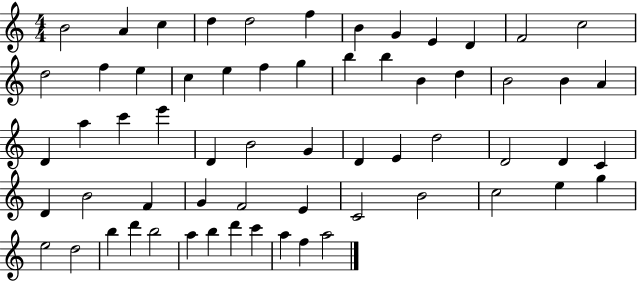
{
  \clef treble
  \numericTimeSignature
  \time 4/4
  \key c \major
  b'2 a'4 c''4 | d''4 d''2 f''4 | b'4 g'4 e'4 d'4 | f'2 c''2 | \break d''2 f''4 e''4 | c''4 e''4 f''4 g''4 | b''4 b''4 b'4 d''4 | b'2 b'4 a'4 | \break d'4 a''4 c'''4 e'''4 | d'4 b'2 g'4 | d'4 e'4 d''2 | d'2 d'4 c'4 | \break d'4 b'2 f'4 | g'4 f'2 e'4 | c'2 b'2 | c''2 e''4 g''4 | \break e''2 d''2 | b''4 d'''4 b''2 | a''4 b''4 d'''4 c'''4 | a''4 f''4 a''2 | \break \bar "|."
}